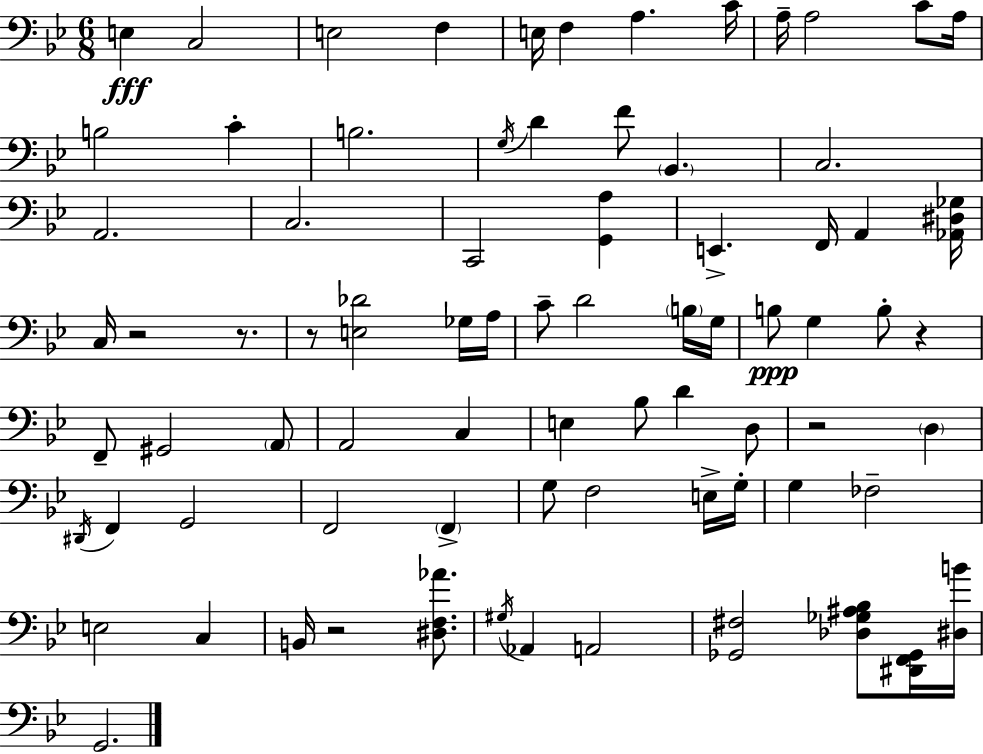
X:1
T:
M:6/8
L:1/8
K:Gm clef=bass
!fff!=E,2 C,4 | =E,4 F,2 | =E,/2 F,2 A,3 C/2 | !tenuto!A,/2 A,4 C A,/2 |
=B,4 .C2 | =B,6 | {/G,/2} D2 F B,,3 | C,6 |
A,,6 | C,6 | C,,4 [G,,A,]2 | !accent!=E,,3 F,,/2 A,,2 [_A,,^D,_G,]/2 |
C,/2 z4 z3/2 | z [=E,_D]4 _G,/2 A,/2 | !tenuto!C D4 =B,/2 G,/2 | !ppp!=B, G,2 .=B, z2 |
!tenuto!F,, ^G,,4 A,, | A,,4 C,2 | =E,2 B, D2 D, | z4 D,2 |
{/^D,,/2} F,,2 G,,4 | F,,4 !accent!F,,2 | G, F,4 !accent!=E,/2 .G,/2 | G,2 !tenuto!_F,4 |
=E,4 C,2 | =B,,/2 z4 [^D,F,_A]3/2 | {/^G,/2} _A,,2 =A,,4 | [_G,,^F,]4 [_D,_G,^A,B,] [^D,,=F,,_G,,]/2 [^D,=B]/2 |
G,,6 |]